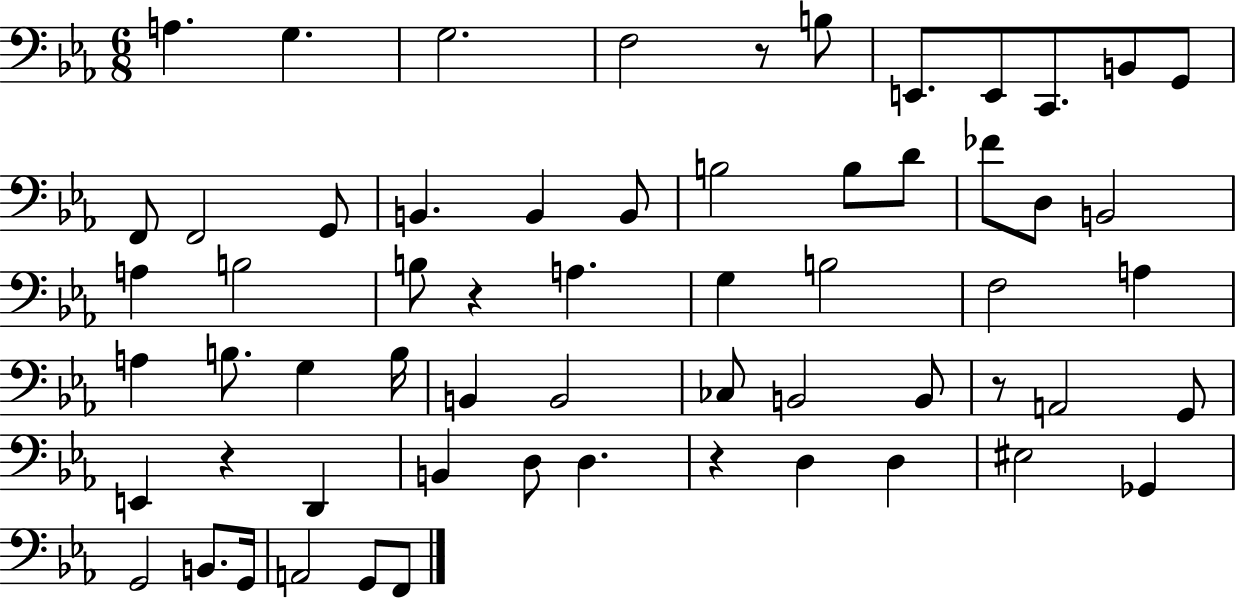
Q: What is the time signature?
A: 6/8